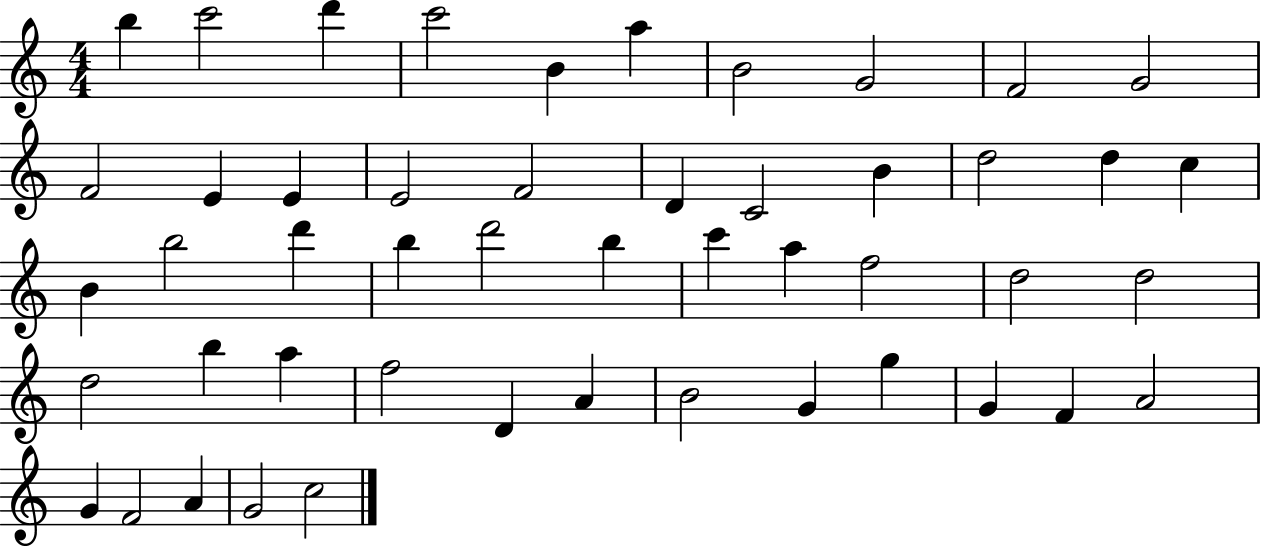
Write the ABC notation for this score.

X:1
T:
M:4/4
L:1/8
K:C
b2 c'4 d'2 | c'4 B2 a2 | B4 G4 | F4 G4 |
F4 E2 E2 | E4 F4 | D2 C4 B2 | d4 d2 c2 |
B2 b4 d'2 | b2 d'4 b2 | c'2 a2 f4 | d4 d4 |
d4 b2 a2 | f4 D2 A2 | B4 G2 g2 | G2 F2 A4 |
G2 F4 A2 | G4 c4 |]